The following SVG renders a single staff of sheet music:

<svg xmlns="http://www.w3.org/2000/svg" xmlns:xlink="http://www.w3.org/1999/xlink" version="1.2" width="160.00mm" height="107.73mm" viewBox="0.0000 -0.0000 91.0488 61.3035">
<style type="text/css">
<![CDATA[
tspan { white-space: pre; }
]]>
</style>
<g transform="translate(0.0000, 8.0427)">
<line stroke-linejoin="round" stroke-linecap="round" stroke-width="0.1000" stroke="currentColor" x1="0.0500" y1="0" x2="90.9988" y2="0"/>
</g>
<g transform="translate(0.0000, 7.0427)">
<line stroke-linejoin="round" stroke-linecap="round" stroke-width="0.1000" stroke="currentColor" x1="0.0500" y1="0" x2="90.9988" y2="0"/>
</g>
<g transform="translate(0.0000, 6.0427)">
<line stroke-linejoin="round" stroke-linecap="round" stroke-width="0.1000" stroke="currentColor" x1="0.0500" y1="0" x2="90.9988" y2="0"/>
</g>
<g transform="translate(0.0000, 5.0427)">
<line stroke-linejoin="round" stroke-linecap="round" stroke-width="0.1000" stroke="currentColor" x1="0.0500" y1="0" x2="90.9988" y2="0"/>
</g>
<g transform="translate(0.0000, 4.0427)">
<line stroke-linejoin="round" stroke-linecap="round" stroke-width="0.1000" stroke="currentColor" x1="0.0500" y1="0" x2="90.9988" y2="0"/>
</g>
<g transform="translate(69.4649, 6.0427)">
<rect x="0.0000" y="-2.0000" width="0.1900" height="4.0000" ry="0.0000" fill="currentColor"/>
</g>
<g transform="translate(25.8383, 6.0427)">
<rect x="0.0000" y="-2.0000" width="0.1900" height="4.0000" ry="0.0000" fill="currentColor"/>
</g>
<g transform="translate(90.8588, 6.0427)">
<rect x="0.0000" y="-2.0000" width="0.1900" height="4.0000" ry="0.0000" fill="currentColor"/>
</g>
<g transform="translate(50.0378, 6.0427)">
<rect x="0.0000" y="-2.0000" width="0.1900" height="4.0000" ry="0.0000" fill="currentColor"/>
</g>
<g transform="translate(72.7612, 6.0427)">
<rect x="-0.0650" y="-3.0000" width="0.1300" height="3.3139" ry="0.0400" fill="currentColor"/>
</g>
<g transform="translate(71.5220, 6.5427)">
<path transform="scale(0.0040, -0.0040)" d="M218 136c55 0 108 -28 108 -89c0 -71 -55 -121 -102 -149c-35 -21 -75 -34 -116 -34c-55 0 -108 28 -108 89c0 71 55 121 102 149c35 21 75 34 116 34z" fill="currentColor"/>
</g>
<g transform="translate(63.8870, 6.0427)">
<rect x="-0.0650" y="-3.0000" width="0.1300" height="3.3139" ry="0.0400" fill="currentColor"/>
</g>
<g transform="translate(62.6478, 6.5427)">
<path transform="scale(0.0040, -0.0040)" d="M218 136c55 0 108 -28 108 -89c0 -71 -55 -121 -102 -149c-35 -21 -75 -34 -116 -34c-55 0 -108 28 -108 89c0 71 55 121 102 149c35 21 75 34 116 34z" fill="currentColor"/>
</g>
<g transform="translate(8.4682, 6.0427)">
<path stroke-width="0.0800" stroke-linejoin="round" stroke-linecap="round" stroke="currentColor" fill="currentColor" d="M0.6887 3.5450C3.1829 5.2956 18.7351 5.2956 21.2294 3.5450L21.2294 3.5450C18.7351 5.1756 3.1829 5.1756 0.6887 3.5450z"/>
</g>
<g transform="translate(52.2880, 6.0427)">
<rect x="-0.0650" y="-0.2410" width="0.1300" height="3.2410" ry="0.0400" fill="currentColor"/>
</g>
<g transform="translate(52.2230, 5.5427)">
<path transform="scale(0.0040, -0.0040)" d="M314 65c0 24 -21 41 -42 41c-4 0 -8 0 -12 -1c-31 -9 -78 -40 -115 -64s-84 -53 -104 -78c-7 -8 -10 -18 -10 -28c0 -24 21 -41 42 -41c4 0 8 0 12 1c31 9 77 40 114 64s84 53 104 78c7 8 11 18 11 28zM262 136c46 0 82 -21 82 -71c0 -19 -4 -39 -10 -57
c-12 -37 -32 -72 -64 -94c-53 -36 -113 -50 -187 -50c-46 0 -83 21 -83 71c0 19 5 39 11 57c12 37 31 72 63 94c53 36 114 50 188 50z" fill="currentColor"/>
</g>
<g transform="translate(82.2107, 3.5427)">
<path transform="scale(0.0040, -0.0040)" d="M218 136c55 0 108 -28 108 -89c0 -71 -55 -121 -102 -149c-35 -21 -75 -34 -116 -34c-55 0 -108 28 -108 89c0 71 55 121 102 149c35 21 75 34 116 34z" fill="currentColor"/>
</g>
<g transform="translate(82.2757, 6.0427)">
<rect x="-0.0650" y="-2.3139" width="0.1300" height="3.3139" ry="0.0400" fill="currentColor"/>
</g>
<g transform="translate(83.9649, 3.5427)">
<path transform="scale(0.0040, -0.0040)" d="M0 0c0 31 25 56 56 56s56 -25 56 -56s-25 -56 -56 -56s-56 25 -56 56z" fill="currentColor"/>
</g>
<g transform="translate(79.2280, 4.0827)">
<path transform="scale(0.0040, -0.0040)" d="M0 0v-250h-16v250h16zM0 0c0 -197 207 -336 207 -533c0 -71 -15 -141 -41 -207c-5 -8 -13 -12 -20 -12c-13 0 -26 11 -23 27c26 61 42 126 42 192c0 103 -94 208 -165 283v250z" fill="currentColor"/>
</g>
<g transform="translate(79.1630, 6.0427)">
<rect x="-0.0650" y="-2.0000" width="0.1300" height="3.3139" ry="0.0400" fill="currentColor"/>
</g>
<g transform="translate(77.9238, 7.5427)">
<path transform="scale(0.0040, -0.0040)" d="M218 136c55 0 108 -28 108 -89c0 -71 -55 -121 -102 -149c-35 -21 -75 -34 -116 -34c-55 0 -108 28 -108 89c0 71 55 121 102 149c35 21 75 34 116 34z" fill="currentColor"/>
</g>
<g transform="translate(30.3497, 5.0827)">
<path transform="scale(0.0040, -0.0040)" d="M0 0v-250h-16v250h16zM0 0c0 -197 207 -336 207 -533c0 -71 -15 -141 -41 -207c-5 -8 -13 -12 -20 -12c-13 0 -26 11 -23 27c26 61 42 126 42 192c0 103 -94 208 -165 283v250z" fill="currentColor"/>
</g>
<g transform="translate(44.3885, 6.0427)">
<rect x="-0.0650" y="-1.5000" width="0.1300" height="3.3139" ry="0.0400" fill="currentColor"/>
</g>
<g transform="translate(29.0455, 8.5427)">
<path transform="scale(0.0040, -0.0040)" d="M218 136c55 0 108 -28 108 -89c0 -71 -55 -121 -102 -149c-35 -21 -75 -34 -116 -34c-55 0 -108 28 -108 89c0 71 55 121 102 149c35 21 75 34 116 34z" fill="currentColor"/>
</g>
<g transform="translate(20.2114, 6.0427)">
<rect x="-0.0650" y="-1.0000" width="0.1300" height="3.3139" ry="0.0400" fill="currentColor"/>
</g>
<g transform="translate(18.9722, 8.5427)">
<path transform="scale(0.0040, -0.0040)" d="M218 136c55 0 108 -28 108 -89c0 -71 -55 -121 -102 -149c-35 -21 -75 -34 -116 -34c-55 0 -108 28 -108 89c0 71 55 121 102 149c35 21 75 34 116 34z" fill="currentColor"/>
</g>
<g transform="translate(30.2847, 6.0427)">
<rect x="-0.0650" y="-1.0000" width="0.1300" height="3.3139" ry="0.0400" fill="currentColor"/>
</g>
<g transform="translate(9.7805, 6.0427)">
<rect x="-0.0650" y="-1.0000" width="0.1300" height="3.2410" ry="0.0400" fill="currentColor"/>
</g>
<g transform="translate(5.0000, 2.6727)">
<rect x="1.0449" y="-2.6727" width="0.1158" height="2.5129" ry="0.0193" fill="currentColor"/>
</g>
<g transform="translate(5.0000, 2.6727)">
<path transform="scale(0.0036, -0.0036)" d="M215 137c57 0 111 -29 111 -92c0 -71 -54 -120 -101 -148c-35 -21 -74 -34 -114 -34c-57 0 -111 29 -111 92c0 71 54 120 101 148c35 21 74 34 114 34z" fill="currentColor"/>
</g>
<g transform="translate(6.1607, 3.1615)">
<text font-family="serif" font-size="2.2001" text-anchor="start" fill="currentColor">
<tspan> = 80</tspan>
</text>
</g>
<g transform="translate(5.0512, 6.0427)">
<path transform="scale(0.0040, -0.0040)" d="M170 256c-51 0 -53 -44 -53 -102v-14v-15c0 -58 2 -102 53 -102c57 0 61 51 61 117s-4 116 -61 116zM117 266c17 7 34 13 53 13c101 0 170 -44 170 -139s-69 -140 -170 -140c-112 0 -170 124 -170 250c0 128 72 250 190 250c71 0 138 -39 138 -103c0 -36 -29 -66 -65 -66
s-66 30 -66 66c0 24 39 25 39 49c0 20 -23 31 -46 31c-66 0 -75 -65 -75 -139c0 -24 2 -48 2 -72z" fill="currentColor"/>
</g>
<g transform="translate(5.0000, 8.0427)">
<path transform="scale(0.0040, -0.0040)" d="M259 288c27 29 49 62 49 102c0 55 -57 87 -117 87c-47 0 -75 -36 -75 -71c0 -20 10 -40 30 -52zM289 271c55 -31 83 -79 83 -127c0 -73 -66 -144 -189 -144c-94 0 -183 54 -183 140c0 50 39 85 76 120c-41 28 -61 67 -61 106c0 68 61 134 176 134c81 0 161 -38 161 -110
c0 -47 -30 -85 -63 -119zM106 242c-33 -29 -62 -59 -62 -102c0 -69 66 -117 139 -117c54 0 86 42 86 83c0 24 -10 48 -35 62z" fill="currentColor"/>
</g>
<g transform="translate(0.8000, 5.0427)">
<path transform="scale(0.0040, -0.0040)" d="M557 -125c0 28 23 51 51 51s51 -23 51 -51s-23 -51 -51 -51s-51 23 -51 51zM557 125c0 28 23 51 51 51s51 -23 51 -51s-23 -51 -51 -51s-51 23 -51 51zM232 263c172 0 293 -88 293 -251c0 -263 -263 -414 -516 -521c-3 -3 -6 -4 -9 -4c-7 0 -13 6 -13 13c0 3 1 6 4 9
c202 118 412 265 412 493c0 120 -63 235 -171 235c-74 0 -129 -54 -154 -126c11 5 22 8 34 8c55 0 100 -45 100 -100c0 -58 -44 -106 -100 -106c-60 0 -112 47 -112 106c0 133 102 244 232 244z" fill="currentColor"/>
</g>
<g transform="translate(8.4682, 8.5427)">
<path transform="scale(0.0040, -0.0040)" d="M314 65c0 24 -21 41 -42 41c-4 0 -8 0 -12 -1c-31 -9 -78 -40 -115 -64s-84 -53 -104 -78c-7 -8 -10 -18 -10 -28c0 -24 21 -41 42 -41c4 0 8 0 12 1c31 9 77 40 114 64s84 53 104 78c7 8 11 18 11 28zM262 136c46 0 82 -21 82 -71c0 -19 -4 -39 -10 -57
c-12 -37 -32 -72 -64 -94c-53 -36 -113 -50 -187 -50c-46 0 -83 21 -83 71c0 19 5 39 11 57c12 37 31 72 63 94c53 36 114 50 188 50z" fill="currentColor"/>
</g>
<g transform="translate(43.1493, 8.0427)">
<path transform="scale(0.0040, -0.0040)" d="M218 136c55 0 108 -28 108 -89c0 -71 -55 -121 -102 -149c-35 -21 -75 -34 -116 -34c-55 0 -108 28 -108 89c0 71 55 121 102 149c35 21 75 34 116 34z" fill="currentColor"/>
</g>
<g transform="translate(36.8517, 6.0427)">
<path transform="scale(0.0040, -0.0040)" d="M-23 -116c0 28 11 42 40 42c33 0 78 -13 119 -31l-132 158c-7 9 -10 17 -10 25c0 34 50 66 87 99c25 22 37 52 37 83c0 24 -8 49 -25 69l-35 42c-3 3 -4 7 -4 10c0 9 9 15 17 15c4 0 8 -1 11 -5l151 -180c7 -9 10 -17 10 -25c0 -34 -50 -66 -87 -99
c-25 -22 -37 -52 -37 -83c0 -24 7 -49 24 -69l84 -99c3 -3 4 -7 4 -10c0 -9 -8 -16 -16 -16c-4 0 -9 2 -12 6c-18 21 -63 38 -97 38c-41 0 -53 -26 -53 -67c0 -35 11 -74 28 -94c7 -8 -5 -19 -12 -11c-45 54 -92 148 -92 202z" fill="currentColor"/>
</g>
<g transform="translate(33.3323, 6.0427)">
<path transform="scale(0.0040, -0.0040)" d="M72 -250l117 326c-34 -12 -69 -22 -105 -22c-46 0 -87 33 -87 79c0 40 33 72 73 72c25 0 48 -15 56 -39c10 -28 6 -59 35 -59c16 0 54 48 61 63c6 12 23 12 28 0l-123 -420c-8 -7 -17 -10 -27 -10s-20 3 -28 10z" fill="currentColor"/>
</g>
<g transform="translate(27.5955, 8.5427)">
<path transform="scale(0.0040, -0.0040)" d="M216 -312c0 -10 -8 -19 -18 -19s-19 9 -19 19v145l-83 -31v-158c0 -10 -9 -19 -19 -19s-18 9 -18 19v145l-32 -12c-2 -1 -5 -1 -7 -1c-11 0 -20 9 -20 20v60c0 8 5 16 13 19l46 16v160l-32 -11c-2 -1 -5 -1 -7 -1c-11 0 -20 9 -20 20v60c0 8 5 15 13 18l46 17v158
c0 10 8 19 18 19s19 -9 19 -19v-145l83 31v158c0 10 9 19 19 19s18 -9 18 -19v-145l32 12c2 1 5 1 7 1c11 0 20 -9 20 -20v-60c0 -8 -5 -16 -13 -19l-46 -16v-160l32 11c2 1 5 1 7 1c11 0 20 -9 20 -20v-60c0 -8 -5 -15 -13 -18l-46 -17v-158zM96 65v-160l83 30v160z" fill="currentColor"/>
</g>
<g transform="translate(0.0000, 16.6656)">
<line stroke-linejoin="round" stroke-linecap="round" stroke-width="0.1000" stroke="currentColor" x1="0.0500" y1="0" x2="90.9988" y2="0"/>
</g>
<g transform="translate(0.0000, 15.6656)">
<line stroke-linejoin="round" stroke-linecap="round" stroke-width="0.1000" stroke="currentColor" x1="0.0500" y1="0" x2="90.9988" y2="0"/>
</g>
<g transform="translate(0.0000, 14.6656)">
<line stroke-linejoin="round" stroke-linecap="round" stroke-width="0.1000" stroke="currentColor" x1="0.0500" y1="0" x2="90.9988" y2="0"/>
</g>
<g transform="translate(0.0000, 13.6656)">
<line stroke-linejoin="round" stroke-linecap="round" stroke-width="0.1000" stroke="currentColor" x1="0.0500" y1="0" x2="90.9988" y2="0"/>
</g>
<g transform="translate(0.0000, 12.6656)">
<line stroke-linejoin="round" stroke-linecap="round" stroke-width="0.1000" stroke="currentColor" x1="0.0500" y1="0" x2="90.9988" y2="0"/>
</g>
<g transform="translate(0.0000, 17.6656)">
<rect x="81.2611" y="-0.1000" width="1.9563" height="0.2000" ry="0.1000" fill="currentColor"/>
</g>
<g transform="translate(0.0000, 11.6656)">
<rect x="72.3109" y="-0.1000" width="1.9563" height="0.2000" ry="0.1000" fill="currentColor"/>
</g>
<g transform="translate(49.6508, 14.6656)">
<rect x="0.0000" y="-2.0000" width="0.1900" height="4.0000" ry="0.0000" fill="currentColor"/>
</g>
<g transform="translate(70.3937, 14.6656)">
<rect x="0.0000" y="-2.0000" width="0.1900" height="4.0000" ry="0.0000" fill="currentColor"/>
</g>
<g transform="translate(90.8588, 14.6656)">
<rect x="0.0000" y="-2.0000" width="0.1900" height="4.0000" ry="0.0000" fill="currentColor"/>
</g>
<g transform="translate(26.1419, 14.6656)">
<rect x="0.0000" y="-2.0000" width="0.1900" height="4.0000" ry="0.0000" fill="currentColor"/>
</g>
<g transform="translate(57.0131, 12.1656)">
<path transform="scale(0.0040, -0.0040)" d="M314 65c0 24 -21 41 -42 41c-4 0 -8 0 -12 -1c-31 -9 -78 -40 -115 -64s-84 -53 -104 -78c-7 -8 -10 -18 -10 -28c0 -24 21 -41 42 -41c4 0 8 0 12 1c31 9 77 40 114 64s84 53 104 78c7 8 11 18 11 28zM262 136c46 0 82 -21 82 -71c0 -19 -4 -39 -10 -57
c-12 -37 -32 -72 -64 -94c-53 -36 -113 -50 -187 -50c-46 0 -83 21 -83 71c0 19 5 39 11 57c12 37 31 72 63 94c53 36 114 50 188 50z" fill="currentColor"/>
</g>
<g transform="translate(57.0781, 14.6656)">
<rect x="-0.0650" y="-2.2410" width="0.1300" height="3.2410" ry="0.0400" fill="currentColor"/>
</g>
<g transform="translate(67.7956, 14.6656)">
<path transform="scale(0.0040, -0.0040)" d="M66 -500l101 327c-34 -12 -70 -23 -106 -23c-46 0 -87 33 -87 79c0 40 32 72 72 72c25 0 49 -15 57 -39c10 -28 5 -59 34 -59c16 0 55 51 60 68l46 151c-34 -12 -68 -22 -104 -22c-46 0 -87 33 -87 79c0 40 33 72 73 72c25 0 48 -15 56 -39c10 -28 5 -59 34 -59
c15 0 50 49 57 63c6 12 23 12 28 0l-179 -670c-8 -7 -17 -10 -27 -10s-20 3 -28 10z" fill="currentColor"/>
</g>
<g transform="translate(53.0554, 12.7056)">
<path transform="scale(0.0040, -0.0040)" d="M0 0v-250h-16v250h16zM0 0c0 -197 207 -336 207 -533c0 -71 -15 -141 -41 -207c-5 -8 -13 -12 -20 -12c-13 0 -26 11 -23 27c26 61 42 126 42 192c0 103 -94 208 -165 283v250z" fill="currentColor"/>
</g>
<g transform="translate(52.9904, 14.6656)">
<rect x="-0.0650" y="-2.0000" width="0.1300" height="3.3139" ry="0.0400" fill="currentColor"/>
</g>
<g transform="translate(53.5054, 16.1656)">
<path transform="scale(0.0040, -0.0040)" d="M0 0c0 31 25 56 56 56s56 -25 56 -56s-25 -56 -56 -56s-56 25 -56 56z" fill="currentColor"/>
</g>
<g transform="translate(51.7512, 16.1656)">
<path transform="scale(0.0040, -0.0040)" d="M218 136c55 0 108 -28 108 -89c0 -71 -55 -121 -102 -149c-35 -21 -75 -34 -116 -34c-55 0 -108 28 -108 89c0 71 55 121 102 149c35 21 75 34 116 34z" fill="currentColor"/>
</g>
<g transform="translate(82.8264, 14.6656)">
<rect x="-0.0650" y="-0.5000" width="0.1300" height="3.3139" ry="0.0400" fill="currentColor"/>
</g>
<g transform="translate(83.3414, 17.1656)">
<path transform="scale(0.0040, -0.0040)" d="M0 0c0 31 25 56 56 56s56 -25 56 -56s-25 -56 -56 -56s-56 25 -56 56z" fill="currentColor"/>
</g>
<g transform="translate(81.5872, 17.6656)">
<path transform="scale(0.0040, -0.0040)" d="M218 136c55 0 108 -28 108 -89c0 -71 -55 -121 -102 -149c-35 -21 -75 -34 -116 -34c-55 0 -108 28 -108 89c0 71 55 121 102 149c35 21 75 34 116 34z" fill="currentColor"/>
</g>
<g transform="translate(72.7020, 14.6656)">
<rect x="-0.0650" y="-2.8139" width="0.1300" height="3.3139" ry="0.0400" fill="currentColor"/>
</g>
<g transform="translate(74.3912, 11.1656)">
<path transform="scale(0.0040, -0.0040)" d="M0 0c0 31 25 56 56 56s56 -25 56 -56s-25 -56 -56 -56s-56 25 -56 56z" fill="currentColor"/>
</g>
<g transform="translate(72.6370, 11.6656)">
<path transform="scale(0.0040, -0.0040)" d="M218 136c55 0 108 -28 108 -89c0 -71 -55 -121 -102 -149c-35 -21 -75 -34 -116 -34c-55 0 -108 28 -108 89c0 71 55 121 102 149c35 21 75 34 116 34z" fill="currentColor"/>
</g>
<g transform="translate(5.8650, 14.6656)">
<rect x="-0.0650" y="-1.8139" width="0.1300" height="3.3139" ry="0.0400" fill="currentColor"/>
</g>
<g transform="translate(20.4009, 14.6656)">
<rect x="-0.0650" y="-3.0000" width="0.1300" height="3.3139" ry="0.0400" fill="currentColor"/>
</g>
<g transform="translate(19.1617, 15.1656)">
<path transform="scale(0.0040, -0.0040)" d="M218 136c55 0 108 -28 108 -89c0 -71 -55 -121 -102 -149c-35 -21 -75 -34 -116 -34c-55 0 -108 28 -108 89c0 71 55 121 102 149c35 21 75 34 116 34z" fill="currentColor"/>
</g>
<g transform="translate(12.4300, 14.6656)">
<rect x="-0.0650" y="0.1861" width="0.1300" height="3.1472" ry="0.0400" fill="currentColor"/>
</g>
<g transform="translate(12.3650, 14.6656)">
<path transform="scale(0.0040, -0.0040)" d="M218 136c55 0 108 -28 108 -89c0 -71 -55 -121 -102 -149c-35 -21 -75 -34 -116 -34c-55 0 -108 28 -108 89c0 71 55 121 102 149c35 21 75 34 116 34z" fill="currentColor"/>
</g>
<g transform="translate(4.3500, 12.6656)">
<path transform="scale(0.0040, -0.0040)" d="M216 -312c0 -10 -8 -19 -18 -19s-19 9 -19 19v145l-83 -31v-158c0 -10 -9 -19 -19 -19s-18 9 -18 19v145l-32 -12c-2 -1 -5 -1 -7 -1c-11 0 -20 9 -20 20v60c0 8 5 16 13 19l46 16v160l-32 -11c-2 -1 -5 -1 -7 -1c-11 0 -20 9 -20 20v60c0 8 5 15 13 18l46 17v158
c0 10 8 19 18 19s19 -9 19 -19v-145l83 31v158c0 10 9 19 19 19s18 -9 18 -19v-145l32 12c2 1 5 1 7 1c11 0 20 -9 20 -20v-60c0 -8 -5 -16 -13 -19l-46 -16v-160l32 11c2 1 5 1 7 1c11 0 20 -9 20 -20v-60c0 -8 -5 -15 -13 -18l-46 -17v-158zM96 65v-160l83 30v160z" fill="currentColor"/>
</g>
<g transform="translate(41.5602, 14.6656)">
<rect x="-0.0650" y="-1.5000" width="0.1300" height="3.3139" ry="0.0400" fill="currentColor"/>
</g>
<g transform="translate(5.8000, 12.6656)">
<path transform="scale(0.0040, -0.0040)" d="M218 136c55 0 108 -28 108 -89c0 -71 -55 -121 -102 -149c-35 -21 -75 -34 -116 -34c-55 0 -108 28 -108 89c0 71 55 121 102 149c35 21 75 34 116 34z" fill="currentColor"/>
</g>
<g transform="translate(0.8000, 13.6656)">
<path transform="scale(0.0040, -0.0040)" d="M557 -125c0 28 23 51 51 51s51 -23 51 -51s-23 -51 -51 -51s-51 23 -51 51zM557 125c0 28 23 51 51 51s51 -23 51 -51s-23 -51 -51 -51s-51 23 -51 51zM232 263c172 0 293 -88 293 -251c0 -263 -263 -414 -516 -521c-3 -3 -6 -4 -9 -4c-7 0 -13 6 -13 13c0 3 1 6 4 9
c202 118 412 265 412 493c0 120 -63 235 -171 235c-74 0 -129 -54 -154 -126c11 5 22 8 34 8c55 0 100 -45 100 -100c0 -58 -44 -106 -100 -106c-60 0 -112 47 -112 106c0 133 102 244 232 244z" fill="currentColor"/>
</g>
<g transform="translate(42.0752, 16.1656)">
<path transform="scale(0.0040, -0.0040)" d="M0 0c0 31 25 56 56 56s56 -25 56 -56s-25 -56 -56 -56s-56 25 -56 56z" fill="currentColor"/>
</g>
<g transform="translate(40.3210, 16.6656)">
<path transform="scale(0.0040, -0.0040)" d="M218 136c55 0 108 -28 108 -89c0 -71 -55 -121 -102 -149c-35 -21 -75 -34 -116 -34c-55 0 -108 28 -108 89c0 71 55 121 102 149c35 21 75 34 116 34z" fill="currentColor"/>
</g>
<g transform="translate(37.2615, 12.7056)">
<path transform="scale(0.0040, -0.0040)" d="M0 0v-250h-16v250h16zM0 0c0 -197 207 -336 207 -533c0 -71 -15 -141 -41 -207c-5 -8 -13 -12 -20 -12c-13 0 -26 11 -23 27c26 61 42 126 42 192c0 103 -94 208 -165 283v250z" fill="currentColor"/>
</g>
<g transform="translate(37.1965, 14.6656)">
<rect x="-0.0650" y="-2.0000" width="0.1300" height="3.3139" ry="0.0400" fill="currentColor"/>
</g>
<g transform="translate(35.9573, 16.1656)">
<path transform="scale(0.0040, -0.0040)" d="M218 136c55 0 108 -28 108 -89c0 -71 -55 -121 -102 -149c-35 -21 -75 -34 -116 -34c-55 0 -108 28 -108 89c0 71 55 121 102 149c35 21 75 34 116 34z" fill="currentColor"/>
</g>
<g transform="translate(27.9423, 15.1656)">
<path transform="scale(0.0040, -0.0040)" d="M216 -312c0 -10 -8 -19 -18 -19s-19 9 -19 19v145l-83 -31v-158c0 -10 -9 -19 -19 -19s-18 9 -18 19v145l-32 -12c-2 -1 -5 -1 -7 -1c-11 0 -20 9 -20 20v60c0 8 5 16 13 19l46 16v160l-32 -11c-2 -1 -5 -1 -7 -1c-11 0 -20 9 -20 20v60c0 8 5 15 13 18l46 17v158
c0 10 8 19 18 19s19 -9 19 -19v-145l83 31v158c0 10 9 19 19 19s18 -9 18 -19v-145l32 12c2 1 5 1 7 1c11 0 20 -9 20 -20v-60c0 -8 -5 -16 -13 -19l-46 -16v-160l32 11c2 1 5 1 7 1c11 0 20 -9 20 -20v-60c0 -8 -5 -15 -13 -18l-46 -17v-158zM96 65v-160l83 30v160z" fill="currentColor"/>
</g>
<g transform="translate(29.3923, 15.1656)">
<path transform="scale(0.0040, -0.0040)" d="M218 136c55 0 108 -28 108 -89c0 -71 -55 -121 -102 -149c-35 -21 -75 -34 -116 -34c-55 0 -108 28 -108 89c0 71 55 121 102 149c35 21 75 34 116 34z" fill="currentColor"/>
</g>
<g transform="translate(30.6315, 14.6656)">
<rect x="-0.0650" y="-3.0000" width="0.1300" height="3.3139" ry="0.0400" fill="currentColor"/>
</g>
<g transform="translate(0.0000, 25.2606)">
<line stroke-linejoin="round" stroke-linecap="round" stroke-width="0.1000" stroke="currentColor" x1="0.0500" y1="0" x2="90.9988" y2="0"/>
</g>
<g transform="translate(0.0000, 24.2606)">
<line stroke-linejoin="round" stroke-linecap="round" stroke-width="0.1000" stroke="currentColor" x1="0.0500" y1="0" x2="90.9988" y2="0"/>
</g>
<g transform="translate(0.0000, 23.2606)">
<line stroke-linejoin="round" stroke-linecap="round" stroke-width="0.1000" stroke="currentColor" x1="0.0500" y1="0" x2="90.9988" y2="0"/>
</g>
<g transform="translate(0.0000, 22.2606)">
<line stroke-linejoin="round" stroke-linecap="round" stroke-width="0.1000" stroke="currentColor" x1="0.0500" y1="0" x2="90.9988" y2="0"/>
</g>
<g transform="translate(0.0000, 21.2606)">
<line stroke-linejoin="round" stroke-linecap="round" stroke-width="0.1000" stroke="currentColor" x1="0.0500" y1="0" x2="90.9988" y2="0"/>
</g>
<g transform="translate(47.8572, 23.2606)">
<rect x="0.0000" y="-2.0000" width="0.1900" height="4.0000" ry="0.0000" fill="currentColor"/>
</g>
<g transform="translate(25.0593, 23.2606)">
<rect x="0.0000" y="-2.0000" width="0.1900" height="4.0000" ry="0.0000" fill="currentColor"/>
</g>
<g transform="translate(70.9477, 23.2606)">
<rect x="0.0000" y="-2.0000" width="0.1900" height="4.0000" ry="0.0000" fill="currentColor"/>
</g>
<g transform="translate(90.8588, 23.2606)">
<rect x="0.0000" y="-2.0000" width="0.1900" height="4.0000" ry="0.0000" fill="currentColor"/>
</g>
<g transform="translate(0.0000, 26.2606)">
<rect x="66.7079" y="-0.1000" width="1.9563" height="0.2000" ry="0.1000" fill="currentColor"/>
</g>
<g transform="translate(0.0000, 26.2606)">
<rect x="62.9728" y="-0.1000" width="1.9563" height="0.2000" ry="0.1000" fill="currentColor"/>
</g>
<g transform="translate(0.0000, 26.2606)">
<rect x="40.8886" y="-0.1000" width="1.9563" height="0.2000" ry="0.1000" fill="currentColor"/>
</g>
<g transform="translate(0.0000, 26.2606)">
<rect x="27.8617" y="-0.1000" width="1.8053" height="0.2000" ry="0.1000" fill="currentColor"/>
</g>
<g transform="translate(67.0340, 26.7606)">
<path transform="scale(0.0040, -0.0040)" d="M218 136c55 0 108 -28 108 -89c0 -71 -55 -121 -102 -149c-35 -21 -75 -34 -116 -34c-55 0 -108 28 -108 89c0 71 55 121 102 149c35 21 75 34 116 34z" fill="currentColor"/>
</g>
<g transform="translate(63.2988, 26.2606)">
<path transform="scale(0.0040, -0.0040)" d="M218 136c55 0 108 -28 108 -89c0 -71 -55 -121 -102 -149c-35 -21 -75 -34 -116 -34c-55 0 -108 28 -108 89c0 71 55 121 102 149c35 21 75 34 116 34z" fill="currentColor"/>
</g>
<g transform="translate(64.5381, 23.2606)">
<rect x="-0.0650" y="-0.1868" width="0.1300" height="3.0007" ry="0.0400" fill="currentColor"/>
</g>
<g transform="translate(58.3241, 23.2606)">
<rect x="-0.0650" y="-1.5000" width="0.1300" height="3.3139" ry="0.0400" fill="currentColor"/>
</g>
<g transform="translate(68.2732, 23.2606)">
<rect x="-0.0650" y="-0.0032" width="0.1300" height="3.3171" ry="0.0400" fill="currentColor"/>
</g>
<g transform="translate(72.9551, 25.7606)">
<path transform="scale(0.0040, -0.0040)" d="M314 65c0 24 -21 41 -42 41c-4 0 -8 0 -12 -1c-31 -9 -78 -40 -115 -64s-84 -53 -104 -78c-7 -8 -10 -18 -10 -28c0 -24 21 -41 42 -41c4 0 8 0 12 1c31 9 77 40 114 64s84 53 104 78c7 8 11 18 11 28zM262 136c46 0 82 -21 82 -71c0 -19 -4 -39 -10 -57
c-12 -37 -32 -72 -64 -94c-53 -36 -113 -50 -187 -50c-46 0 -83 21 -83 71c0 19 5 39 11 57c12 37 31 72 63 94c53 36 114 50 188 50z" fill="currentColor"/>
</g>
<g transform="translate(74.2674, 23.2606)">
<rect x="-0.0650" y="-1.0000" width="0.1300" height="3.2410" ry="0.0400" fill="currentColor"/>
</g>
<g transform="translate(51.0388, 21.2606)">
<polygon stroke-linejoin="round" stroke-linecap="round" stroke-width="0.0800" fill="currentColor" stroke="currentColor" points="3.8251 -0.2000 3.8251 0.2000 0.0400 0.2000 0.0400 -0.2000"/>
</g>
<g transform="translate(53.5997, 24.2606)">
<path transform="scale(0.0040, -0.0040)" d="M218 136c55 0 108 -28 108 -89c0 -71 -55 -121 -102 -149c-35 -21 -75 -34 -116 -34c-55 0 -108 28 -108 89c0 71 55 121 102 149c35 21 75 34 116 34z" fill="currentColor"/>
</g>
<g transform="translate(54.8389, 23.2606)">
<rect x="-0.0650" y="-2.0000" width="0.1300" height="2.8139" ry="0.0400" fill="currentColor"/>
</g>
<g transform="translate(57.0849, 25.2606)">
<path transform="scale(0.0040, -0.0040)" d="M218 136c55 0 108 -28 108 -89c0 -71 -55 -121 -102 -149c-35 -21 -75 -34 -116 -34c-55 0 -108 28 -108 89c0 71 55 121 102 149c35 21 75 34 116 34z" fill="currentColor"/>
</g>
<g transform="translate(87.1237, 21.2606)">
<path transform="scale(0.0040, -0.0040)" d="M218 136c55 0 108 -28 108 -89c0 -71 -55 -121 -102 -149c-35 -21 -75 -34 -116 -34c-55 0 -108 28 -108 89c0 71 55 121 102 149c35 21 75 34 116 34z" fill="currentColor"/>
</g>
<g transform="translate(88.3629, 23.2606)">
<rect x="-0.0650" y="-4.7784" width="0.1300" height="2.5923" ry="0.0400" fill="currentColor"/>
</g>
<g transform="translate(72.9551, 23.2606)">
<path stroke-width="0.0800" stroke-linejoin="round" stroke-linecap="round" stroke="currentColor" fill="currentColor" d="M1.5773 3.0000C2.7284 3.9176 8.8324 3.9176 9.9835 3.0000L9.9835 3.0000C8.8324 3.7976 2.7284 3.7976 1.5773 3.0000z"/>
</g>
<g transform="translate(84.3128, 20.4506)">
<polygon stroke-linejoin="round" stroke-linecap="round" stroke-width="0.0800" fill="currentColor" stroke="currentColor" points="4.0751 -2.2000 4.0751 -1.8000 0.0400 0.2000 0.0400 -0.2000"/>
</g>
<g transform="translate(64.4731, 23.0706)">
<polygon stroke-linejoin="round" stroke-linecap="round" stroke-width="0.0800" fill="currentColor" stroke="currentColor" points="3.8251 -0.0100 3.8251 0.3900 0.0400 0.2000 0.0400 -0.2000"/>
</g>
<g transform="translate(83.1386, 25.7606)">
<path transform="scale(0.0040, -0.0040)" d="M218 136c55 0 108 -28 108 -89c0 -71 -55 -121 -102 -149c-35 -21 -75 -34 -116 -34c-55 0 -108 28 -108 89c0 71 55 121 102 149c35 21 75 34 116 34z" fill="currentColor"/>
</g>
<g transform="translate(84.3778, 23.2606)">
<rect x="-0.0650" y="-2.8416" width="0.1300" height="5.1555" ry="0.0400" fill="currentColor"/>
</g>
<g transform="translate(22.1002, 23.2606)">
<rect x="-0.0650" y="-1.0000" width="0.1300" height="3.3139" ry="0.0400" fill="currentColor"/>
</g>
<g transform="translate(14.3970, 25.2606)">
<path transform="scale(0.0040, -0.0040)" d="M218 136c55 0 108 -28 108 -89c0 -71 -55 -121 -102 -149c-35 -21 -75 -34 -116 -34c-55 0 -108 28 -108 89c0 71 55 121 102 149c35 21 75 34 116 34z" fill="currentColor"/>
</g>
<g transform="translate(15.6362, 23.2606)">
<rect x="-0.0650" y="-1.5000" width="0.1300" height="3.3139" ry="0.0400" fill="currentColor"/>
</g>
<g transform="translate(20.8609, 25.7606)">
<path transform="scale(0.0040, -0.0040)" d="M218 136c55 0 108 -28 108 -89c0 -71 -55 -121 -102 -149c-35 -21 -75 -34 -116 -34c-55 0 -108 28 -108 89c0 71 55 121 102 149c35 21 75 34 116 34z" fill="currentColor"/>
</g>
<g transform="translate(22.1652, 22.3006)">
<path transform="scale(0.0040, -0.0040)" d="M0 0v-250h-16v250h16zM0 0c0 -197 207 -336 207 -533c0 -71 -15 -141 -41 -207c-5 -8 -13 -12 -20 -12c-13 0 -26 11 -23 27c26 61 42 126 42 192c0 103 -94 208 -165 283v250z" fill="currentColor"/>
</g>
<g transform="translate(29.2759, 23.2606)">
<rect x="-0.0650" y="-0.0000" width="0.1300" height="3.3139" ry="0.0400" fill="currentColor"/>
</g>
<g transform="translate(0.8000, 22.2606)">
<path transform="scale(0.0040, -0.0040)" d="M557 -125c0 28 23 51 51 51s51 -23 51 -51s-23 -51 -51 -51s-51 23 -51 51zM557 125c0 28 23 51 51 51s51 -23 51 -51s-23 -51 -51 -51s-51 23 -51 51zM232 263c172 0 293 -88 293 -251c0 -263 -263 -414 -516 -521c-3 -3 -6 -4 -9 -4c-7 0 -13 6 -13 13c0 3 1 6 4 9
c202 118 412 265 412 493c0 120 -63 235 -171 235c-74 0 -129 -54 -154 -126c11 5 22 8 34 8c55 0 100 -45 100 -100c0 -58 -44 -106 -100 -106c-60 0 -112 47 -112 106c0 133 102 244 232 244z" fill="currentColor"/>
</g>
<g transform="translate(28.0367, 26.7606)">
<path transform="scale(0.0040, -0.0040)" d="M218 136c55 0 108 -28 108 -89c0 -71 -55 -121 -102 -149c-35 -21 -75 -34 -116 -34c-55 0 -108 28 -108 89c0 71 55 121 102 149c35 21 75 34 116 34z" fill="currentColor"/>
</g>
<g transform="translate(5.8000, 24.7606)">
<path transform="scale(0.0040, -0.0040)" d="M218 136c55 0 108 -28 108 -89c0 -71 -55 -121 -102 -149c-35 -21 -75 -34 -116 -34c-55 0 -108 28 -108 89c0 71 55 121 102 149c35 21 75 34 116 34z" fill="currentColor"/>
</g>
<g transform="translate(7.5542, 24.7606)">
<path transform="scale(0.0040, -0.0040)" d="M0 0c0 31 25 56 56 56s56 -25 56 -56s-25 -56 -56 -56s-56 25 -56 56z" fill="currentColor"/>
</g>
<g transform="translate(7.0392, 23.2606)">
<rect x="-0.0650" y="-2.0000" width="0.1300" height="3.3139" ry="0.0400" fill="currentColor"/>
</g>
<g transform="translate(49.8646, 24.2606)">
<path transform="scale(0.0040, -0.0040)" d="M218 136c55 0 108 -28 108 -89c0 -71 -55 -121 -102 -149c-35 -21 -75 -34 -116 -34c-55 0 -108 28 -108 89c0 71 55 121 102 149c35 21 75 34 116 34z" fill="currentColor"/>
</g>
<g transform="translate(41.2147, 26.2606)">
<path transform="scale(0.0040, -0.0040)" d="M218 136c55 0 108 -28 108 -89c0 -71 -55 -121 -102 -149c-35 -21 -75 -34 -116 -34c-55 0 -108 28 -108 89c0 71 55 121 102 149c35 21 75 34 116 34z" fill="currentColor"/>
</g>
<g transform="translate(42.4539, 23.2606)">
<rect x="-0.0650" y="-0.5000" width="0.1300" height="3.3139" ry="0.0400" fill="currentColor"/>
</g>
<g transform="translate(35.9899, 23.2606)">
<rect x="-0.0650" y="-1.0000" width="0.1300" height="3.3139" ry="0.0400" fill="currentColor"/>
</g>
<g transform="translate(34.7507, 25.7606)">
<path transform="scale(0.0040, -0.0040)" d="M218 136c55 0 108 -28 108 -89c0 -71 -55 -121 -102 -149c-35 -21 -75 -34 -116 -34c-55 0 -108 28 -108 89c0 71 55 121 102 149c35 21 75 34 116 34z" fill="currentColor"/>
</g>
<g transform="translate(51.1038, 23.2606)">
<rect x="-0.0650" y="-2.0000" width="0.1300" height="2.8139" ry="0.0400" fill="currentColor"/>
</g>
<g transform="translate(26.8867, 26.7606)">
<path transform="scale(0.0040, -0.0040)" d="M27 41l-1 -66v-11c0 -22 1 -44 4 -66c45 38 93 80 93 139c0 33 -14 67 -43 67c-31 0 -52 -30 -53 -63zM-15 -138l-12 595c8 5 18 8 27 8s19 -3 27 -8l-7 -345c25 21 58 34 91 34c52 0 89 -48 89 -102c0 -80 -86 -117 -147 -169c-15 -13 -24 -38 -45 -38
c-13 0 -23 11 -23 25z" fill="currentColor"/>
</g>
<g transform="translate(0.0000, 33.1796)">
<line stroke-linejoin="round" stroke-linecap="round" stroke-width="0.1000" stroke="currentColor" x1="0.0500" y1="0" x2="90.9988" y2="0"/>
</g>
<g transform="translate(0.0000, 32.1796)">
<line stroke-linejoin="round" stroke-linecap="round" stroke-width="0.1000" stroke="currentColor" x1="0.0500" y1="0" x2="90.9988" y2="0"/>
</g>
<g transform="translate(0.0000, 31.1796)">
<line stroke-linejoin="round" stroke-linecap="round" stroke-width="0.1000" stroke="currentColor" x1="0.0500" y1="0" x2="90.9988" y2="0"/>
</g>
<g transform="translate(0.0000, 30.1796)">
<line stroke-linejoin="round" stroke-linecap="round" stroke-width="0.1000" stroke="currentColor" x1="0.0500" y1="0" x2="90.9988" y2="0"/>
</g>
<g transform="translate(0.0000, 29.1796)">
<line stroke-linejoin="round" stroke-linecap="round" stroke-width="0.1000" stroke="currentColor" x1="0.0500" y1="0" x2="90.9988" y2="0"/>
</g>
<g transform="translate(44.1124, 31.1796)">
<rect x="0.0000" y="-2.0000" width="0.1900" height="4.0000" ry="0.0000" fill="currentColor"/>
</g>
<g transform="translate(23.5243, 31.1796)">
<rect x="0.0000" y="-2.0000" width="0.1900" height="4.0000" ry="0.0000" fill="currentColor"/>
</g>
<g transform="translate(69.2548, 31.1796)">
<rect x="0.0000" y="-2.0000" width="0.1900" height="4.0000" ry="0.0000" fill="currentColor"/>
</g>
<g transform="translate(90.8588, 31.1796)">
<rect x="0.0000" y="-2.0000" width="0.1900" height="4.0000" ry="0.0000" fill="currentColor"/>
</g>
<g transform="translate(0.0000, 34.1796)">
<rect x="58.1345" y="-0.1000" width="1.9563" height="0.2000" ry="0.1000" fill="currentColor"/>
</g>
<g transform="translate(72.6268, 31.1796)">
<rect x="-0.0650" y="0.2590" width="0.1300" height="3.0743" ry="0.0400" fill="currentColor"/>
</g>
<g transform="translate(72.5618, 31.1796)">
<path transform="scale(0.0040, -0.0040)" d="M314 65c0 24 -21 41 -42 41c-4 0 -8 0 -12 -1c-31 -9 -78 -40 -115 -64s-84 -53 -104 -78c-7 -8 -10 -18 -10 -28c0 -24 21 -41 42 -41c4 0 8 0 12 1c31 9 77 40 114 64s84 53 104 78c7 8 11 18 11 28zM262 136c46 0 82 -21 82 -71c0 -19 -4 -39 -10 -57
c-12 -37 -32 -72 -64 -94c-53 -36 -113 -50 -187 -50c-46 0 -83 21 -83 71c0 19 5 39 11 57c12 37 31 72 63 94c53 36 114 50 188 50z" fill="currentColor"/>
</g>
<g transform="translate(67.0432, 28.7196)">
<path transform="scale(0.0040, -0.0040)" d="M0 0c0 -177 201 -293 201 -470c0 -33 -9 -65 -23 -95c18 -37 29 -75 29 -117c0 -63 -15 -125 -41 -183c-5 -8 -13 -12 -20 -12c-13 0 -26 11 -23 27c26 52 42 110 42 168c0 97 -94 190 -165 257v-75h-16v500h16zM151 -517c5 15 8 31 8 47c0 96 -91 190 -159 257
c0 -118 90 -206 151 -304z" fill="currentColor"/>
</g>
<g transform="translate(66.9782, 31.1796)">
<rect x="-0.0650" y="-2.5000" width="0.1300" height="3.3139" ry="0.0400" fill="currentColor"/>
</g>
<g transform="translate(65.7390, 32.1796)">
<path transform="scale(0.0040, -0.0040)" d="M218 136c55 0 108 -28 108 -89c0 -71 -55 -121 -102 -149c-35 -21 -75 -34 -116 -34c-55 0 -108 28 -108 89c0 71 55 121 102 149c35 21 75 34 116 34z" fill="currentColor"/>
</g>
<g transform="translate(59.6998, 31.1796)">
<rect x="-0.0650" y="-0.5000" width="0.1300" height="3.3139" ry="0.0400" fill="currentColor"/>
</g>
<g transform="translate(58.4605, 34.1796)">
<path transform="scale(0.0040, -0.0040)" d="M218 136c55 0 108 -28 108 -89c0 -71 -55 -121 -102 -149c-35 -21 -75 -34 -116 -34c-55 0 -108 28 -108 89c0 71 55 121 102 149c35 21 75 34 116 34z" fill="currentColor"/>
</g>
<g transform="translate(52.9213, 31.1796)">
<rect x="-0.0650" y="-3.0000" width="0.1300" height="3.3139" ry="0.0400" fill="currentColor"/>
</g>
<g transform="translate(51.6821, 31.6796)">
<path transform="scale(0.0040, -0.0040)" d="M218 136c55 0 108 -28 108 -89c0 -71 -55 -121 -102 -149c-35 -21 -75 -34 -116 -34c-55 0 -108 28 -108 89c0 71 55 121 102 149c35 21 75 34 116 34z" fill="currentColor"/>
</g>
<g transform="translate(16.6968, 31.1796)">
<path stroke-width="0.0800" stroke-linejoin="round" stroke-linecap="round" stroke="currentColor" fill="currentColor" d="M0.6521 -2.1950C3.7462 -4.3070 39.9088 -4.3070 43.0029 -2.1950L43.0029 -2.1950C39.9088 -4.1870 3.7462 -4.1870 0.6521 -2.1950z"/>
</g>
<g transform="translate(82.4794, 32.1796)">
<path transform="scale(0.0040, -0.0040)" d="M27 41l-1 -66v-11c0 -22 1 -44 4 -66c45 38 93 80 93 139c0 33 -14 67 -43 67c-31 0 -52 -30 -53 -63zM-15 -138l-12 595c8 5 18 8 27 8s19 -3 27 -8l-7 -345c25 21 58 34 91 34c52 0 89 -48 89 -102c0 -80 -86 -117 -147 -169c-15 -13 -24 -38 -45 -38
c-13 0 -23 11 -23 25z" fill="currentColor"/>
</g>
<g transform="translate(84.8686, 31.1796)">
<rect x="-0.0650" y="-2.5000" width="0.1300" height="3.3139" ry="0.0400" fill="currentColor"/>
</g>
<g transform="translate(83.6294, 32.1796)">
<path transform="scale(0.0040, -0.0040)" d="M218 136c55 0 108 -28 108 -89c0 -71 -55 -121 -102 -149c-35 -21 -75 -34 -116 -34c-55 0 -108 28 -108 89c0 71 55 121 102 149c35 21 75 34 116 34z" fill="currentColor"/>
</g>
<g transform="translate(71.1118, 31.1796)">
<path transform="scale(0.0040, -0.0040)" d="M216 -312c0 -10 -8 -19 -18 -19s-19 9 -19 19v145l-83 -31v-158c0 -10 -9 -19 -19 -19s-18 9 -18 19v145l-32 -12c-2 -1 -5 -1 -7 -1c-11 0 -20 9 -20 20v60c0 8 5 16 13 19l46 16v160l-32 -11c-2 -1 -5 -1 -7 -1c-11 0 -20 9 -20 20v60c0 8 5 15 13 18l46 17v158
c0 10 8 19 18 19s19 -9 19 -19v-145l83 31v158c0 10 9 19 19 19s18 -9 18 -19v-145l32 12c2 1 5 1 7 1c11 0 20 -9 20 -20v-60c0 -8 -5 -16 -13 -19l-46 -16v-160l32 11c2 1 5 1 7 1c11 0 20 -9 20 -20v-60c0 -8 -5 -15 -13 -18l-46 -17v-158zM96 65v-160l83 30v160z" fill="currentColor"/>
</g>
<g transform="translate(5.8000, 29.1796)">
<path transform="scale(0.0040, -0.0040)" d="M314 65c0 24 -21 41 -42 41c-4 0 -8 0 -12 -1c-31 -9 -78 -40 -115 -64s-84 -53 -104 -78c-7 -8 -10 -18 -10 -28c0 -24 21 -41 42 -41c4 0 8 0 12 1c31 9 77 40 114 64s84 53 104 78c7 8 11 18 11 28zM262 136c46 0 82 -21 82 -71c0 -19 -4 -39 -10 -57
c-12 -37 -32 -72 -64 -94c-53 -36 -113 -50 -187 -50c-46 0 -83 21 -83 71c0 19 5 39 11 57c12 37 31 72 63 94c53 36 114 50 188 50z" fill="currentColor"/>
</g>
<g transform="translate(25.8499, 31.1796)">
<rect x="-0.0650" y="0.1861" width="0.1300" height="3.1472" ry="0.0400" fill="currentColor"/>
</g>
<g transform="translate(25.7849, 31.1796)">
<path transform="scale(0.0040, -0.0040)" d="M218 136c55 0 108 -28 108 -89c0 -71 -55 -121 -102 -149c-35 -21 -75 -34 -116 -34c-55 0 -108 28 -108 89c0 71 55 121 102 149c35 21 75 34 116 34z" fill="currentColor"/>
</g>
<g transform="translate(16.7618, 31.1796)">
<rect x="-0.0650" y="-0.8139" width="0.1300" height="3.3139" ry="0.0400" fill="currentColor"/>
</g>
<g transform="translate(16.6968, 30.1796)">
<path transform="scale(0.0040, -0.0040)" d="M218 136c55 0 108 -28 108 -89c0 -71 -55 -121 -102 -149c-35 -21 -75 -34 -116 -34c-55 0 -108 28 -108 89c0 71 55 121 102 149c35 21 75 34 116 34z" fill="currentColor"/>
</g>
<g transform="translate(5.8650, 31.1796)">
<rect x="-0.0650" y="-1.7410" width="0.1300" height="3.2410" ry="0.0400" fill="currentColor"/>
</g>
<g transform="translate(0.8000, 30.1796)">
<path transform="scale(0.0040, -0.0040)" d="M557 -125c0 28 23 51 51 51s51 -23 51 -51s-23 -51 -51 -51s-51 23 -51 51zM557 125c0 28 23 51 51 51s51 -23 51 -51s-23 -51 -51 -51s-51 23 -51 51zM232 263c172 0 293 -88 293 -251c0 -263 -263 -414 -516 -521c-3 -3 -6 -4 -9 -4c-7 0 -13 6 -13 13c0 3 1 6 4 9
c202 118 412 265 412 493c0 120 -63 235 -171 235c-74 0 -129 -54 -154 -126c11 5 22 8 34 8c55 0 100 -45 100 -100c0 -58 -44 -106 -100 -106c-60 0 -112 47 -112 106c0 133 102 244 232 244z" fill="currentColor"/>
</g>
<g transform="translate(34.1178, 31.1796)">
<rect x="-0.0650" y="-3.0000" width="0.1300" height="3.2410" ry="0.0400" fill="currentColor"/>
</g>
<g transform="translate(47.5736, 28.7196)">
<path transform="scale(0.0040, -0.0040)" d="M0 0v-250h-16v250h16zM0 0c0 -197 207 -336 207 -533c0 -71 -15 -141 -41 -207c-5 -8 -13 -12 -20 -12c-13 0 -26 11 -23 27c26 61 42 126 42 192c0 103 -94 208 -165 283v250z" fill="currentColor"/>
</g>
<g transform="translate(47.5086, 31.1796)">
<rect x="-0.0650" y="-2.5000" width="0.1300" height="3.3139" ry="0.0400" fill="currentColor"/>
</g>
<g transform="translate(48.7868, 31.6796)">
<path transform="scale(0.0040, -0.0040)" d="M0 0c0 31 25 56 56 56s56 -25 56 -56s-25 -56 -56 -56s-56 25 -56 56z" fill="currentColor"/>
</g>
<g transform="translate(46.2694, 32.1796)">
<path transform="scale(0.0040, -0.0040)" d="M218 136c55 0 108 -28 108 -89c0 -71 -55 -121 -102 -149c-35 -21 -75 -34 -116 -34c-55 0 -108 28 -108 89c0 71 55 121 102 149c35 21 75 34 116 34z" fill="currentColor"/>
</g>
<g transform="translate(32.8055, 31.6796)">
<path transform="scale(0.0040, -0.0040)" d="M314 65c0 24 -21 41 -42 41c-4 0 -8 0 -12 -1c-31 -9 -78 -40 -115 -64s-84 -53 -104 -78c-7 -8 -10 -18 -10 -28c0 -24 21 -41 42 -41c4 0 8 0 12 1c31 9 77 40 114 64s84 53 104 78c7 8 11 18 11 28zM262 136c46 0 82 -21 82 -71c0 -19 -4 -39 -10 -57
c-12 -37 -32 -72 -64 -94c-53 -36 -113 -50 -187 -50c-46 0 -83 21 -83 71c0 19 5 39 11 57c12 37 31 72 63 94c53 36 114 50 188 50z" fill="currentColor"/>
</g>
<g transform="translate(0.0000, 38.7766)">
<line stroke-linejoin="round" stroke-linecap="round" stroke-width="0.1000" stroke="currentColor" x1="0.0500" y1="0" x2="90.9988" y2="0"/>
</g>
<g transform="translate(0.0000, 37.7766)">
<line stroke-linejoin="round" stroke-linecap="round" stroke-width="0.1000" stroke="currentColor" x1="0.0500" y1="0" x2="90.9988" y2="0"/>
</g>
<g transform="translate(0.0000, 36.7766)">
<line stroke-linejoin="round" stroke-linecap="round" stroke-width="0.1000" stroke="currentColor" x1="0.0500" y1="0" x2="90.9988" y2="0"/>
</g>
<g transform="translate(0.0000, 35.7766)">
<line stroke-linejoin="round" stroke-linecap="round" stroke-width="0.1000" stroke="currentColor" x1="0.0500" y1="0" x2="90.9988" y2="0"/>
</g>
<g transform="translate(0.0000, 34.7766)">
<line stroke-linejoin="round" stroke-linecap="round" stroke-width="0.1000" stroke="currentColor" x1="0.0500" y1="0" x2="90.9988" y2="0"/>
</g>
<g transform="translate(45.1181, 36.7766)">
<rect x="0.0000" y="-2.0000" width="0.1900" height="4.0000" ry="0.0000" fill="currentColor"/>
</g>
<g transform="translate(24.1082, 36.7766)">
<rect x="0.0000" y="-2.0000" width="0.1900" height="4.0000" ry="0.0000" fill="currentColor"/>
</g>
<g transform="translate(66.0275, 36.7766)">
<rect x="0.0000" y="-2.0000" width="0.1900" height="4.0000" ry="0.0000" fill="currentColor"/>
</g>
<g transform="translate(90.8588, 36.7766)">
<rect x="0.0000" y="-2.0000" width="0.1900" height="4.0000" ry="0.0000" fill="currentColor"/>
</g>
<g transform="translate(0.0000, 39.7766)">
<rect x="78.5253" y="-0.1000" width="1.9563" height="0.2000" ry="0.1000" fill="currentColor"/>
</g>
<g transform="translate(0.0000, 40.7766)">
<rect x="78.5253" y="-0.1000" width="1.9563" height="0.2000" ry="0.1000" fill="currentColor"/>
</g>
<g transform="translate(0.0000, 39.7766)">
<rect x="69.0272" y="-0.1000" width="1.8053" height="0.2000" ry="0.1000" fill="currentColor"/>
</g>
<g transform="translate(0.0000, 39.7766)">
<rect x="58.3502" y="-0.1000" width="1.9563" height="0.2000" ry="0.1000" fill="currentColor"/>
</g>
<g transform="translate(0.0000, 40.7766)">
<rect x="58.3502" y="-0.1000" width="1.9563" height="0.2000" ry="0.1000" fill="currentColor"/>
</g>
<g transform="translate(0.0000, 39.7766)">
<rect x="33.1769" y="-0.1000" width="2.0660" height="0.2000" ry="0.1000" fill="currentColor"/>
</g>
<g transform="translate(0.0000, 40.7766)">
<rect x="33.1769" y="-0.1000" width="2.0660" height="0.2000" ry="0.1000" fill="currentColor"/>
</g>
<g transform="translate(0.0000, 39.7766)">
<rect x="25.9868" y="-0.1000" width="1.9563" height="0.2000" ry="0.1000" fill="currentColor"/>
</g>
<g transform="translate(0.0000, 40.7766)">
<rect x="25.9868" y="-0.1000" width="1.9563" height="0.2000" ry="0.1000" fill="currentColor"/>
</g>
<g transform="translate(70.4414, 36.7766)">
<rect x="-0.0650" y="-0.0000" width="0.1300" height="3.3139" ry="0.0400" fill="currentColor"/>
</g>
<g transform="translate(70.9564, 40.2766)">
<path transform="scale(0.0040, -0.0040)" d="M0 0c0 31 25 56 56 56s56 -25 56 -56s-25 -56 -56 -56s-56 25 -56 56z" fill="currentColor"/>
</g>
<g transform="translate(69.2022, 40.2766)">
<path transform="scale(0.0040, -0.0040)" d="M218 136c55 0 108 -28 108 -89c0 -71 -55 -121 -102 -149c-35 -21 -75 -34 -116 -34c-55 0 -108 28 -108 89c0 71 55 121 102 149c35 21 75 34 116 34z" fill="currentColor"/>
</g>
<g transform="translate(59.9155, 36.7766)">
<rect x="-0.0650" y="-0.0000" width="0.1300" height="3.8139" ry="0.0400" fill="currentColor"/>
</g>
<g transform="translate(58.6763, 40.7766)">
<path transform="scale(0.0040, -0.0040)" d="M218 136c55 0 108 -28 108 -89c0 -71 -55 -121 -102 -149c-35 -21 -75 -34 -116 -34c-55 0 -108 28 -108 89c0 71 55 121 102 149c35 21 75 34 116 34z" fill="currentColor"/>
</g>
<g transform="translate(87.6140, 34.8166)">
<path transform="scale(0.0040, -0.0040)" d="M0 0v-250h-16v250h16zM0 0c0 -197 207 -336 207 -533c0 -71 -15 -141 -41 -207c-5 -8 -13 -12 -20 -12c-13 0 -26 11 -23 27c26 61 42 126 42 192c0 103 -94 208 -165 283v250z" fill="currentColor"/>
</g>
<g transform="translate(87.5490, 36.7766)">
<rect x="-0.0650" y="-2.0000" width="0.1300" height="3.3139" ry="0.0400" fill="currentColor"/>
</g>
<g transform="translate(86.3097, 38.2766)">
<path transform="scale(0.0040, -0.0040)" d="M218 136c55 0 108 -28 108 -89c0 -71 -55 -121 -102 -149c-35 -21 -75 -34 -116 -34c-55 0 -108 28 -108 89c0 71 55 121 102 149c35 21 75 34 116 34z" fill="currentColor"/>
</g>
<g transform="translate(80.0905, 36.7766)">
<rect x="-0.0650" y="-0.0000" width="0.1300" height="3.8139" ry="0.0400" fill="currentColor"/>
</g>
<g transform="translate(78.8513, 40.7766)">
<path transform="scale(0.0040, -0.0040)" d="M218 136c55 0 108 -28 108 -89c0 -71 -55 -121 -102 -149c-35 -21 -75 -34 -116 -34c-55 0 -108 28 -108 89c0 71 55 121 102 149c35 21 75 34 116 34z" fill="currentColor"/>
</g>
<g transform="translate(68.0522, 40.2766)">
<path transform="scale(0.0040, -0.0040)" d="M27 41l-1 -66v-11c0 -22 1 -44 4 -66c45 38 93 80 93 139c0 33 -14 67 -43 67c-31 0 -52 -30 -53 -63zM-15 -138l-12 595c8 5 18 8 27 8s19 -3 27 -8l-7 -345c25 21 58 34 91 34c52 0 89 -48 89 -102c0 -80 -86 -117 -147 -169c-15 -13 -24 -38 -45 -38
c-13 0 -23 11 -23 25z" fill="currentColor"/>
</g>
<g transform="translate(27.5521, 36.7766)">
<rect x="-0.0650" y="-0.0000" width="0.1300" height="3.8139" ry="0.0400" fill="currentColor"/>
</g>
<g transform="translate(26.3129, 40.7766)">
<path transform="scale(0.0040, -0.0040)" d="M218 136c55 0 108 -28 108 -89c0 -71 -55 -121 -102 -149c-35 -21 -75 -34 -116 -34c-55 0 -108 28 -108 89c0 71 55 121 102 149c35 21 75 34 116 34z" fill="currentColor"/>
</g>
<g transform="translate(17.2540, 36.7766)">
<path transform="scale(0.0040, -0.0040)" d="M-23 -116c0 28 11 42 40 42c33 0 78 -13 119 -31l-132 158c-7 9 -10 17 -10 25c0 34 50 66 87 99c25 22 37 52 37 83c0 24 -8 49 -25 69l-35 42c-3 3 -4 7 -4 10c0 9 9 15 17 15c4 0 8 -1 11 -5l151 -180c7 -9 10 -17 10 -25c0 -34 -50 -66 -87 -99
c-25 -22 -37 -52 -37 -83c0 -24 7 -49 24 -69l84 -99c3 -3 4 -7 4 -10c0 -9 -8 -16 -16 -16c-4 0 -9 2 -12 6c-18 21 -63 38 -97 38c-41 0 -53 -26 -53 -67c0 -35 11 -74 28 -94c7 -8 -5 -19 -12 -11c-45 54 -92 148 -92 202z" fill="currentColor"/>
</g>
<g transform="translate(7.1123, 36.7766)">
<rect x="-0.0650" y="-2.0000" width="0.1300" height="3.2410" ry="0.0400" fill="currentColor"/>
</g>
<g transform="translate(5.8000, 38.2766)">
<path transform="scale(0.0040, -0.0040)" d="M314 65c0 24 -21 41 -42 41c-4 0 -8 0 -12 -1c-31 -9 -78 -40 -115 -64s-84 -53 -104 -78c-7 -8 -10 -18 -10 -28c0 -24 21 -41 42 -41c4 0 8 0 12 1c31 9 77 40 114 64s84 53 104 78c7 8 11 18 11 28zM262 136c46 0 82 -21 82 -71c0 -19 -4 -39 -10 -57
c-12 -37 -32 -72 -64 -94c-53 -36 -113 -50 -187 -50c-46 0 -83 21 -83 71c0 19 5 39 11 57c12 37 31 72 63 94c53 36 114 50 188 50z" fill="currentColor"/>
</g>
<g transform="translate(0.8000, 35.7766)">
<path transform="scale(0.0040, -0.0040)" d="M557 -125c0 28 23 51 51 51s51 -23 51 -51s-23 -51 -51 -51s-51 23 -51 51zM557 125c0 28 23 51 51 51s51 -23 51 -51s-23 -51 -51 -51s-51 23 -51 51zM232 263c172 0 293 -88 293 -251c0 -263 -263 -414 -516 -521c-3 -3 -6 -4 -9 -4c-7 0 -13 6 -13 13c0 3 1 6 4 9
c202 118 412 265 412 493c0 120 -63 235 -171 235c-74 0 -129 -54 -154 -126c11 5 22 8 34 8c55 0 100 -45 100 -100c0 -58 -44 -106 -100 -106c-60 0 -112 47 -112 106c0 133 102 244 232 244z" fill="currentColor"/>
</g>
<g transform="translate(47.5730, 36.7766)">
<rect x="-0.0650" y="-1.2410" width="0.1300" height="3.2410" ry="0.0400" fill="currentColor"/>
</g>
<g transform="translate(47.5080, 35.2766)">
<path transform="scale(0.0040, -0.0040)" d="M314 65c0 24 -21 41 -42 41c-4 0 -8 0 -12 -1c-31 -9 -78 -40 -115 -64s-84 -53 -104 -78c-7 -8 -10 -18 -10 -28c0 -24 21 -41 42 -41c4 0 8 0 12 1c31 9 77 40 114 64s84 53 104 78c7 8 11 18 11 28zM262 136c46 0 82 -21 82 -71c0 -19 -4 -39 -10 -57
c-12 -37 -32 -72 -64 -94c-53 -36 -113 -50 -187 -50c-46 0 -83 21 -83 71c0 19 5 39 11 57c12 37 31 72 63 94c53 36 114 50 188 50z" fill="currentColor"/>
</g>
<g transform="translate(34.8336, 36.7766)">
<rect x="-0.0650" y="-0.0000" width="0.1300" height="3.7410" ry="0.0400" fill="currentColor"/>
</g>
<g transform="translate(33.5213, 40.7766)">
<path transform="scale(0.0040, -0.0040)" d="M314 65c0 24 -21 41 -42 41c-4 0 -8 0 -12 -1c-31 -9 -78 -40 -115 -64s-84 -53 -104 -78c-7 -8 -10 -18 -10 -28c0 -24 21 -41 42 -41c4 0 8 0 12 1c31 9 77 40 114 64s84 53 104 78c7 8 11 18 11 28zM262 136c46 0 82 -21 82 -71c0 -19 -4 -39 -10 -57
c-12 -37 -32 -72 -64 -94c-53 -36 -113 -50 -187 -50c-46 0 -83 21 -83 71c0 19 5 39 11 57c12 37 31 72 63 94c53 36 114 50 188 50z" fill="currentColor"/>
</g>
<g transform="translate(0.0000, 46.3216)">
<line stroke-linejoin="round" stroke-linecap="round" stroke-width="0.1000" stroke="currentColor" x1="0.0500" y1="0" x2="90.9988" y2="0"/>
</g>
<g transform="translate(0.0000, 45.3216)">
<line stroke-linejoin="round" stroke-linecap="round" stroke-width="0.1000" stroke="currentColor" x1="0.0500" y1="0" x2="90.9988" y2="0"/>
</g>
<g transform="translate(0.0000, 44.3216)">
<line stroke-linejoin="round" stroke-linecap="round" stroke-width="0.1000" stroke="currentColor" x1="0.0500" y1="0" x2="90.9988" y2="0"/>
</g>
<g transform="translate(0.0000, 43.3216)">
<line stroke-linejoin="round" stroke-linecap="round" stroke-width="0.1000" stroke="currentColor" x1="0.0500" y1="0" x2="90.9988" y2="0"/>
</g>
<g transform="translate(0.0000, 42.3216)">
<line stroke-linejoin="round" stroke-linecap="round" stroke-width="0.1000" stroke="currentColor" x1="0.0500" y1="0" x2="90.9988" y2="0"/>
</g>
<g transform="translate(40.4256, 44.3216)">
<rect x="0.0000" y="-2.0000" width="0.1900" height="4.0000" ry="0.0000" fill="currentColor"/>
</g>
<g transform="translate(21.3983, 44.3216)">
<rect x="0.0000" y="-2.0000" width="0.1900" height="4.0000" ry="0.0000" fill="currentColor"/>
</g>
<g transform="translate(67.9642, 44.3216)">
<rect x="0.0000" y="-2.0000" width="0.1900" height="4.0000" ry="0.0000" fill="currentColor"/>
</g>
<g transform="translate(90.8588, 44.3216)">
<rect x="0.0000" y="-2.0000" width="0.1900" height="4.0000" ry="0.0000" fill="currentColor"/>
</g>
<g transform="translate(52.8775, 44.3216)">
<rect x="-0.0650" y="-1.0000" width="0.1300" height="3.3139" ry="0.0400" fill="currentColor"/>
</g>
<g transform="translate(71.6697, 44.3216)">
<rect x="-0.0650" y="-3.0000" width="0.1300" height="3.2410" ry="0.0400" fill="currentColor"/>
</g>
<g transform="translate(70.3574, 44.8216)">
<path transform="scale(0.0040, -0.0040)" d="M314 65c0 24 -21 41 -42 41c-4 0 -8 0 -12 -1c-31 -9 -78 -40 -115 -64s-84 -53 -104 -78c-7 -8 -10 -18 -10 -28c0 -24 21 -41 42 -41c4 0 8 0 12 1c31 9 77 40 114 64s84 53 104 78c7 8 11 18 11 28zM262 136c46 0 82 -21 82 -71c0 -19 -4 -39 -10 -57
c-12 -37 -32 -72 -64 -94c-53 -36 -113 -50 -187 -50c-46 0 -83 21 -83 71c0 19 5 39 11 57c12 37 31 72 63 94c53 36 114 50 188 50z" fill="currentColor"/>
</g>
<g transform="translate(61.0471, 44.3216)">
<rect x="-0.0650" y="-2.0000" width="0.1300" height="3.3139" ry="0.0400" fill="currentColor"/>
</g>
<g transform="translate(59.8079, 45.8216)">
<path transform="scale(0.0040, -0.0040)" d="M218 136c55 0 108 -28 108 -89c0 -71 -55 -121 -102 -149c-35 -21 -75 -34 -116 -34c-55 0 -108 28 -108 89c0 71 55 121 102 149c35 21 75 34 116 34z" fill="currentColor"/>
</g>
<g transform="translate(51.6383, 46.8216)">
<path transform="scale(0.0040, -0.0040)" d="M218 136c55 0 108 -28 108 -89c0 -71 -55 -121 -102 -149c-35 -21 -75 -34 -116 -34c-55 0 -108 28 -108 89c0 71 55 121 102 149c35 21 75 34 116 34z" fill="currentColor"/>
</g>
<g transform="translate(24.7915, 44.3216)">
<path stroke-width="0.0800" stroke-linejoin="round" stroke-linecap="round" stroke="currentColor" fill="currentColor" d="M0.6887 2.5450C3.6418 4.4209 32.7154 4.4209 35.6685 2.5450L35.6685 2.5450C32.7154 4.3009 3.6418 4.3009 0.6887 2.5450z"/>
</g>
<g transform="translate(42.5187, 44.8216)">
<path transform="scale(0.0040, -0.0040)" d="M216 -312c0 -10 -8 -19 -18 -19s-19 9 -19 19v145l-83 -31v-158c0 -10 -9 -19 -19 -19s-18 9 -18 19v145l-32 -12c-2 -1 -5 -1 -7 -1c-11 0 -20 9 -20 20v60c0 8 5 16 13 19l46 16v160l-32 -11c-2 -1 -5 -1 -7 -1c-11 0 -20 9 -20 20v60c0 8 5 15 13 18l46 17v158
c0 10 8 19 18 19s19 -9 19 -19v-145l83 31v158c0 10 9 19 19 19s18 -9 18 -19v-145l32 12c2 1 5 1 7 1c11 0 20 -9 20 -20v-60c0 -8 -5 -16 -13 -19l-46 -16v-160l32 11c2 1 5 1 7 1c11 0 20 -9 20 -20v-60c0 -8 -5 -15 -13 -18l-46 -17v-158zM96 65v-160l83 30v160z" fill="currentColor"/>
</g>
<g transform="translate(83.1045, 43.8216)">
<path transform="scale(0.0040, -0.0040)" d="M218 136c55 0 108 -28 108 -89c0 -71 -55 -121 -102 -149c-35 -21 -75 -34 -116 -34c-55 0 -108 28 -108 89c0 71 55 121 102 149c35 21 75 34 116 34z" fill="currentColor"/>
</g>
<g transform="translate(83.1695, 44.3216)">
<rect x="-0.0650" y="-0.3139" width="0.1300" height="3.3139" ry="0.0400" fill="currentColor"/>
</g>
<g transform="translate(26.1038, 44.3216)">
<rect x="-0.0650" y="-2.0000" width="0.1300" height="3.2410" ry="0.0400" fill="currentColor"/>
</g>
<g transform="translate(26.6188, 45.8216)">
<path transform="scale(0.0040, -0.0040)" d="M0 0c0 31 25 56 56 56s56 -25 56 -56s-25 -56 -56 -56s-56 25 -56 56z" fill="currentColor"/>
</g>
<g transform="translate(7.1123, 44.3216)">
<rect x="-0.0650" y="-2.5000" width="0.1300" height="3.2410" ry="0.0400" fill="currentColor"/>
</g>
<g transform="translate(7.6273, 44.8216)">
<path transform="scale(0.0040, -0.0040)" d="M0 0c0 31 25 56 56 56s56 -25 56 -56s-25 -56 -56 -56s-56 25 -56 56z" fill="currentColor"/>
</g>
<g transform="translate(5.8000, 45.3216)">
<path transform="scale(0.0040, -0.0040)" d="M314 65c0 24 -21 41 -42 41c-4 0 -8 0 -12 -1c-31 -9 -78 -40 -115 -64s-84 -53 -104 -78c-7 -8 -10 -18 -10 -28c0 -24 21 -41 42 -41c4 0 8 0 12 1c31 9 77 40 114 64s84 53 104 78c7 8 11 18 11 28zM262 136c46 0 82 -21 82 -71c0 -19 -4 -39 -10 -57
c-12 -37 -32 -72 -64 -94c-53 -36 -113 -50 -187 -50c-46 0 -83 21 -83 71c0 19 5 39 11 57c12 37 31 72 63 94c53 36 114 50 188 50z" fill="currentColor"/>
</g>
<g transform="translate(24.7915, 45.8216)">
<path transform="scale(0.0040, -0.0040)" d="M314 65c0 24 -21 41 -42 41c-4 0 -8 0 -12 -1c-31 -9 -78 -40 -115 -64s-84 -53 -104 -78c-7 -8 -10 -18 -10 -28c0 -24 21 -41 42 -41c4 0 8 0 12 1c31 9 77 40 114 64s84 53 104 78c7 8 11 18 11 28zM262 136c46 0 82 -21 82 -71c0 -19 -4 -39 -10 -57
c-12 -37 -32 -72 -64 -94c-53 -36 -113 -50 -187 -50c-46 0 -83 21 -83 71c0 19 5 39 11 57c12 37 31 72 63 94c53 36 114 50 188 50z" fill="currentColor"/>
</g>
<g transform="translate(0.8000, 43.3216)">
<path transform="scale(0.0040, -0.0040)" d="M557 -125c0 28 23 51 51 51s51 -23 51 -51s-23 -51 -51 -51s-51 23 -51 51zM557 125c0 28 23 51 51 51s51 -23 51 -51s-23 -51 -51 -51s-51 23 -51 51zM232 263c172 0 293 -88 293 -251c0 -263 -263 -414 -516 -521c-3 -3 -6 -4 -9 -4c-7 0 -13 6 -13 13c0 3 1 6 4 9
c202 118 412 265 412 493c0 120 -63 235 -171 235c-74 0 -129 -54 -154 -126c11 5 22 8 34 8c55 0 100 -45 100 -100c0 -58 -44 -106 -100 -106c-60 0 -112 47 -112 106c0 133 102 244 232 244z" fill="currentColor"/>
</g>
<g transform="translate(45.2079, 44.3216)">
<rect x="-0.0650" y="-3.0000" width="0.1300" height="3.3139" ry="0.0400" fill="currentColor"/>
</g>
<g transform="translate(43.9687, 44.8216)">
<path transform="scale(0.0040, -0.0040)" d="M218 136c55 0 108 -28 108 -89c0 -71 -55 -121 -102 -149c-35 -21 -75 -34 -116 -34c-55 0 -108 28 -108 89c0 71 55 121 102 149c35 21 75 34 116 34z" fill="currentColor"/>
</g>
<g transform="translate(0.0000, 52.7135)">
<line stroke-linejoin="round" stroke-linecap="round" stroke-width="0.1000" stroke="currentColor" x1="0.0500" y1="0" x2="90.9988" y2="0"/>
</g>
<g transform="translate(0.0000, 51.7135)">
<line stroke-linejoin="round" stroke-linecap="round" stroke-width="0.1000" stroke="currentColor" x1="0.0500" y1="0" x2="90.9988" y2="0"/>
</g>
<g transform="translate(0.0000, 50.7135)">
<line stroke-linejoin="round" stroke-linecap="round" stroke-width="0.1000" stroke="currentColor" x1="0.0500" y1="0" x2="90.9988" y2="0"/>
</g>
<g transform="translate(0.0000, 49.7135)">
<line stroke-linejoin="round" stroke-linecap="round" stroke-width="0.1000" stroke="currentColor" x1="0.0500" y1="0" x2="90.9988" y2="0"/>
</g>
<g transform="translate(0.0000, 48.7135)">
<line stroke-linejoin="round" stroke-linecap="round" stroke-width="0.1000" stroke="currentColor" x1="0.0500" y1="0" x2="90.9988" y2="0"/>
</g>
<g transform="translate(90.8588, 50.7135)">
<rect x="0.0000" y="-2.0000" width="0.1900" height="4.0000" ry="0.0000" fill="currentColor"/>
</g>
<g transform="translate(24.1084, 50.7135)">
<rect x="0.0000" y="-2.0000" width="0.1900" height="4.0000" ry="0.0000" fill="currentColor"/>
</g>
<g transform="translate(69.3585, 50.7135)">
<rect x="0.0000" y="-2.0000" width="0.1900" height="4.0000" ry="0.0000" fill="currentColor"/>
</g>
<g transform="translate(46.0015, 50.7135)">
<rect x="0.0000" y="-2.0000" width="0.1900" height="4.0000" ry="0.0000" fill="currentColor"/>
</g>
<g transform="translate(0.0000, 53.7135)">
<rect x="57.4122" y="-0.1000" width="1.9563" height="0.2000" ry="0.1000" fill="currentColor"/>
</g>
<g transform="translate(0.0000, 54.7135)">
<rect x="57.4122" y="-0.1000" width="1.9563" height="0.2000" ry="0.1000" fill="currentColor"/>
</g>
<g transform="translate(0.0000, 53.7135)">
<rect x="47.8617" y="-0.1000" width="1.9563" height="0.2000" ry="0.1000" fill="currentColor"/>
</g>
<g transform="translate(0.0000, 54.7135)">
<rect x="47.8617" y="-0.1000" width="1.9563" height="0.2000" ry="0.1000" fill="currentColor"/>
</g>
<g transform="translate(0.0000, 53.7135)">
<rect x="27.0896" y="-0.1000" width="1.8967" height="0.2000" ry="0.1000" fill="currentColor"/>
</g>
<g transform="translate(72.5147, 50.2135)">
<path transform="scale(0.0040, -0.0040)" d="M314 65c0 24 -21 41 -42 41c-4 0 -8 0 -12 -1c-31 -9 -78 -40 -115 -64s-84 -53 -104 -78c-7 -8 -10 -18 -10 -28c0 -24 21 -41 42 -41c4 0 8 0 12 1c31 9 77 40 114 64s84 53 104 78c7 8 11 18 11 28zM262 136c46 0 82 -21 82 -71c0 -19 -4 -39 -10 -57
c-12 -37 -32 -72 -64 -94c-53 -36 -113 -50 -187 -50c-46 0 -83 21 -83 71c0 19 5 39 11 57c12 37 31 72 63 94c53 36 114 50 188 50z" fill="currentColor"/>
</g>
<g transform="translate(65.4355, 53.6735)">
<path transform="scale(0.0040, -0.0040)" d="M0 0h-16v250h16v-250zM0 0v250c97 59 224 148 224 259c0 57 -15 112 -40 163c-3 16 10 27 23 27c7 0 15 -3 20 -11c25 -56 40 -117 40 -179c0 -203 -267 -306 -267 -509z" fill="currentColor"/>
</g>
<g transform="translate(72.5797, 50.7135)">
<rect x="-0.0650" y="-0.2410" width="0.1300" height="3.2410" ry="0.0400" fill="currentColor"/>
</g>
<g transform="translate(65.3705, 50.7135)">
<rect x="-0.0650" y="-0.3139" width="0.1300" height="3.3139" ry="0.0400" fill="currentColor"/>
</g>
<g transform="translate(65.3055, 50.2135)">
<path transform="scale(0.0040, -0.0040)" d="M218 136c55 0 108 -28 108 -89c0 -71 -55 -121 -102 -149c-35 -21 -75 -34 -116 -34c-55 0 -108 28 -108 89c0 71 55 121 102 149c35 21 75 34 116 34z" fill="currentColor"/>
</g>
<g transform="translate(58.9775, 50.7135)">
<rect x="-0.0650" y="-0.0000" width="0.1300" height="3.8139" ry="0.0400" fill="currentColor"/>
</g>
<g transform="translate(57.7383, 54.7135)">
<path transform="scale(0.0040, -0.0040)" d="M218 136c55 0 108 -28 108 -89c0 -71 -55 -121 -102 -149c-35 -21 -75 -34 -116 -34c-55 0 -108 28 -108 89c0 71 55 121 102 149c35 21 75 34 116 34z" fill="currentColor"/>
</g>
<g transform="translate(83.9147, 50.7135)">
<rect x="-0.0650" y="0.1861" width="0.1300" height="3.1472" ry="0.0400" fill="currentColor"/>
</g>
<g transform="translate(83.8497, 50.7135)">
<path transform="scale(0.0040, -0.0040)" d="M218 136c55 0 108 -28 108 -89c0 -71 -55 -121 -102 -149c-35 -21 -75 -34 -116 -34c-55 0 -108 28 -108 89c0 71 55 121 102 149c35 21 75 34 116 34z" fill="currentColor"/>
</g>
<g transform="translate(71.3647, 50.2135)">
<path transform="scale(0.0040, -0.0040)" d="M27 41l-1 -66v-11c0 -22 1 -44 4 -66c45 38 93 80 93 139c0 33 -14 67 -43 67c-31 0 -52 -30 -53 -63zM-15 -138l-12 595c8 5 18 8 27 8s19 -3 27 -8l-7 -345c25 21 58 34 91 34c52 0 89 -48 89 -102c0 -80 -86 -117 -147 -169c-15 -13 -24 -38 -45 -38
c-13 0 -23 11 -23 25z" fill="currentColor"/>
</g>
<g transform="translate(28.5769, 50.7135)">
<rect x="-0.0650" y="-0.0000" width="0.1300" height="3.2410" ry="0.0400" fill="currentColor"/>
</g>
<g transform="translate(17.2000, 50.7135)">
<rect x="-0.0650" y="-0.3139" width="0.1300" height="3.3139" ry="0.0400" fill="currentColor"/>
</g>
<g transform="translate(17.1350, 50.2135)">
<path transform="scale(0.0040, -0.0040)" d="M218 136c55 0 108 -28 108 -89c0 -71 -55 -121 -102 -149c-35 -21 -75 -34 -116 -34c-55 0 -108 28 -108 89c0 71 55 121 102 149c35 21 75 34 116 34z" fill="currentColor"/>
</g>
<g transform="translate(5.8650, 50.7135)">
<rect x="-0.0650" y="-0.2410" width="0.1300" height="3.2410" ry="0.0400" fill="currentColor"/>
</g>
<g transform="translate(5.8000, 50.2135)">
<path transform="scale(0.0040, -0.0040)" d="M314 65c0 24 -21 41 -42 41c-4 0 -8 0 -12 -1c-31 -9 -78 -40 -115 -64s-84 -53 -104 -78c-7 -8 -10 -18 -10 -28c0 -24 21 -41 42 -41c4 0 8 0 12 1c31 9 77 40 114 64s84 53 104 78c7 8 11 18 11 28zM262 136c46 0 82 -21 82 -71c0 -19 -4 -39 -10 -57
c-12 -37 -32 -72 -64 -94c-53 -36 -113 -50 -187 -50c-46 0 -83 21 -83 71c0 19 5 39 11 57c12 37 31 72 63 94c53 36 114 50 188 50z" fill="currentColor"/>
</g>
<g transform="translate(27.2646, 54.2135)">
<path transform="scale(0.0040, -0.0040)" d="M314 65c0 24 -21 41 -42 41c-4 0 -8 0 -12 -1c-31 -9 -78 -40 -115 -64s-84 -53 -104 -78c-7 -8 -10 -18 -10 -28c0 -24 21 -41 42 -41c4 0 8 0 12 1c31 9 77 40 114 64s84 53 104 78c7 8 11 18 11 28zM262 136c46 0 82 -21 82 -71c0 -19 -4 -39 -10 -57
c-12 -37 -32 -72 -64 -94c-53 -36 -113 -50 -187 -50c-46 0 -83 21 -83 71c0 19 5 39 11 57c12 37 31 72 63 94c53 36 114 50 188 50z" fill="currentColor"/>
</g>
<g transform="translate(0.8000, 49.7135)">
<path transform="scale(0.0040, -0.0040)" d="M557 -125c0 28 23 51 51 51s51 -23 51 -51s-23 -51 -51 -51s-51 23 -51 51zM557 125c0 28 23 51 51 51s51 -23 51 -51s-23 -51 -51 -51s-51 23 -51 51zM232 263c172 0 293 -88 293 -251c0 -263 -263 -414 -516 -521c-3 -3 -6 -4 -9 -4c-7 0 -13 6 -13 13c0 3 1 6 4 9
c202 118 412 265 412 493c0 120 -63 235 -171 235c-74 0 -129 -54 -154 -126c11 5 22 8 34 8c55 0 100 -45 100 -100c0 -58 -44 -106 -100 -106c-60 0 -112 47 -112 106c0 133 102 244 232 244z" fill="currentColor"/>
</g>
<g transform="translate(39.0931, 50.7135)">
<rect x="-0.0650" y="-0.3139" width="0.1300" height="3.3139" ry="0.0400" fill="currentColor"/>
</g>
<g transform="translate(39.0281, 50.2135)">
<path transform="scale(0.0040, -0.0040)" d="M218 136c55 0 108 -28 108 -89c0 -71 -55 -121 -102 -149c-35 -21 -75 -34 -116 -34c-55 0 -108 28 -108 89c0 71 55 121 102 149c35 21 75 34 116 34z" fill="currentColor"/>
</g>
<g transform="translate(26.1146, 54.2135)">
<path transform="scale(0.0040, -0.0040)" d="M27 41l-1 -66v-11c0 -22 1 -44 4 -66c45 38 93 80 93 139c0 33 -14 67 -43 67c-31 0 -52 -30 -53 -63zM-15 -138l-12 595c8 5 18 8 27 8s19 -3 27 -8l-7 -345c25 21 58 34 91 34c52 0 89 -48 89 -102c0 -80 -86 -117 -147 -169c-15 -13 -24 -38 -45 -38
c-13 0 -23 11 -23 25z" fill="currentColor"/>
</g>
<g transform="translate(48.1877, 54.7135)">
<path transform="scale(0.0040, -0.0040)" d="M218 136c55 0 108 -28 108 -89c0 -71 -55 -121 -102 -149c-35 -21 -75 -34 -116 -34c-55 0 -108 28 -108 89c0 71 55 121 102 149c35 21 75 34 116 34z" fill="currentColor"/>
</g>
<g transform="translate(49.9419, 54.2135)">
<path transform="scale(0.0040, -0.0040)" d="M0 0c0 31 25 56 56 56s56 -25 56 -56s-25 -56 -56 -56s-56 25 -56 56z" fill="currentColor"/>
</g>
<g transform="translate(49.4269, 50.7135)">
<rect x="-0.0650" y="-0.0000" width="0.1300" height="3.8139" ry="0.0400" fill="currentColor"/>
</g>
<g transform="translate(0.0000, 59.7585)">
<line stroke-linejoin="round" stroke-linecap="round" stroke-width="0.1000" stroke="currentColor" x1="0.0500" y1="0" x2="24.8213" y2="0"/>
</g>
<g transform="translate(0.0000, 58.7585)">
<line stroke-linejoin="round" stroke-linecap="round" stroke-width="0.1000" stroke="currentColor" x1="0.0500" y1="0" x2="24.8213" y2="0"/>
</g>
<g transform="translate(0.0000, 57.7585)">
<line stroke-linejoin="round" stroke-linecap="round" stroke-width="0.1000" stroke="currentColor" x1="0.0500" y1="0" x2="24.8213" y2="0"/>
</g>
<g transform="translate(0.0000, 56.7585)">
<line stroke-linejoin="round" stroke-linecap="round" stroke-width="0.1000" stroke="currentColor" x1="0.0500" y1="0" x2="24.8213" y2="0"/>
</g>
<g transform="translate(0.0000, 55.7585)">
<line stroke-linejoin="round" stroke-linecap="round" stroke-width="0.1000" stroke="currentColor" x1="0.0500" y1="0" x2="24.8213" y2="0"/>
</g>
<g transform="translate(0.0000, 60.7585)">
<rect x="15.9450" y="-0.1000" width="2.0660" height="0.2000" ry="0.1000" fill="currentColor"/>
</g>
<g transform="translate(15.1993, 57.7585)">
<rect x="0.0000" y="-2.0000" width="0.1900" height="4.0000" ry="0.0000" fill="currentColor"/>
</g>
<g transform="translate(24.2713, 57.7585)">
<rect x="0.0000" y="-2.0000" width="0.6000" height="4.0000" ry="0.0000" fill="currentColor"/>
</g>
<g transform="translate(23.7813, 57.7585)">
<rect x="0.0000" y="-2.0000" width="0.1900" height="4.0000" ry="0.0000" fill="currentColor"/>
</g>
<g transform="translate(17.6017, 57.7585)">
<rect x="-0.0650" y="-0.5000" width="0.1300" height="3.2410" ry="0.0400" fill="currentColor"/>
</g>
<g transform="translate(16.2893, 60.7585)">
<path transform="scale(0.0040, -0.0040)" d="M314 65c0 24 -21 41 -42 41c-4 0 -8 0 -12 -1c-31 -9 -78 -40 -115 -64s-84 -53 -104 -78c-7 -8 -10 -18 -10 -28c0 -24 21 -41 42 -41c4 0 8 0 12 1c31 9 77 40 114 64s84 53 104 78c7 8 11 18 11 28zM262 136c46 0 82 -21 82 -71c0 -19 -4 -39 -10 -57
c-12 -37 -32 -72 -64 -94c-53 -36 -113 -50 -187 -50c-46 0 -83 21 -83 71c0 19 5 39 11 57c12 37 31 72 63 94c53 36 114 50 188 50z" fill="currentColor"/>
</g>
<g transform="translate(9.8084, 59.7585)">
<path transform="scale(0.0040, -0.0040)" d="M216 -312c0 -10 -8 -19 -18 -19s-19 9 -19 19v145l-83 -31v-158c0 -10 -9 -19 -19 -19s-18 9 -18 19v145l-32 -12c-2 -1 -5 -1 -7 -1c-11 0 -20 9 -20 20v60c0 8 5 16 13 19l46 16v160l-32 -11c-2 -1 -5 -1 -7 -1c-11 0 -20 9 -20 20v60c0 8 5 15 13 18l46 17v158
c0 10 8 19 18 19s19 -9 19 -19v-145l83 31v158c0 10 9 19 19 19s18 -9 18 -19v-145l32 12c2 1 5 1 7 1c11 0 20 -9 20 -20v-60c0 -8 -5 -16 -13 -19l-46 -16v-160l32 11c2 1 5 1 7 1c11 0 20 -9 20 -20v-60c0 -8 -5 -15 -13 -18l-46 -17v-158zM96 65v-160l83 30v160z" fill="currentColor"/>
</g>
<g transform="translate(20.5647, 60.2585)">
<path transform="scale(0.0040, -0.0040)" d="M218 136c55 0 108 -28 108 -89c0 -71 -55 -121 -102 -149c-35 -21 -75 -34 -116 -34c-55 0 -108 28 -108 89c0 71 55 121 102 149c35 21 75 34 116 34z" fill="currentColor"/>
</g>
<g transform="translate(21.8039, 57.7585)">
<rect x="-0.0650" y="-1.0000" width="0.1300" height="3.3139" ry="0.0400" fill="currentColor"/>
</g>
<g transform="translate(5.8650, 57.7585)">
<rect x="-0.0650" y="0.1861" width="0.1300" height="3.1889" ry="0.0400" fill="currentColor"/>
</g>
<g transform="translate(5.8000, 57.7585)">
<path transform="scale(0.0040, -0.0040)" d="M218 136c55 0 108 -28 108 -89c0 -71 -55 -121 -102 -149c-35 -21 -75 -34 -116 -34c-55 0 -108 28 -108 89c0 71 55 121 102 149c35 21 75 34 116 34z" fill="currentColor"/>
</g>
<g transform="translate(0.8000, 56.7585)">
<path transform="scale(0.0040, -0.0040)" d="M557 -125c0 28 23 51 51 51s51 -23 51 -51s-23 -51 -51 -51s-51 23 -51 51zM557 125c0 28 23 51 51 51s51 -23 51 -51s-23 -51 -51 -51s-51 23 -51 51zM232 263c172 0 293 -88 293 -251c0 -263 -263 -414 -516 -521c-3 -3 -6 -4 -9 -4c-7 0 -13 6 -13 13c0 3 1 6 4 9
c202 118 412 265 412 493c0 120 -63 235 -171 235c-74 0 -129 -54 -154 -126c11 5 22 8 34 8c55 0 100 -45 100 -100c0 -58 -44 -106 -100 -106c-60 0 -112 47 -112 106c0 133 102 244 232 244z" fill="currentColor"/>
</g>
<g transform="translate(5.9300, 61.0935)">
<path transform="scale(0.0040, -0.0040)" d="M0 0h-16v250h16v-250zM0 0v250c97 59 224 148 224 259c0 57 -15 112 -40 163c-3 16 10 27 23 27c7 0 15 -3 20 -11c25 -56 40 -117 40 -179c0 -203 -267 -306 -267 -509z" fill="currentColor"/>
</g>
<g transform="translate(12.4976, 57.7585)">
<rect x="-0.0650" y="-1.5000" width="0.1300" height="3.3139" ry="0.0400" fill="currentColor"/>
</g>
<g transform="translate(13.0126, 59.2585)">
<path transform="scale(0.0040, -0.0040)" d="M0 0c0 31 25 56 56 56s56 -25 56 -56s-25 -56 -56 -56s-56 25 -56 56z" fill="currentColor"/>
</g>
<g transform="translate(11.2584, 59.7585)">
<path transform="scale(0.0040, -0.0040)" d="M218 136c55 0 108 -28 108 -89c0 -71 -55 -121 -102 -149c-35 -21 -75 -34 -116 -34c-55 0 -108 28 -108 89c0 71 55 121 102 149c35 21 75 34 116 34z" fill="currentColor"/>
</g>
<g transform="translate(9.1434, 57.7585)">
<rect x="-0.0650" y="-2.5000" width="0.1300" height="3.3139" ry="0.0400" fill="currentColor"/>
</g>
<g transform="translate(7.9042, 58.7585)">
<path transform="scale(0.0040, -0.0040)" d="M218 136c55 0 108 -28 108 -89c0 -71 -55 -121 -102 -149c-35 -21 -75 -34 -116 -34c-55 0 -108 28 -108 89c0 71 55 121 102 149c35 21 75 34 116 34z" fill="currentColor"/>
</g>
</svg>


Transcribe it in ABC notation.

X:1
T:
M:6/8
L:1/8
Q:1/4=80
K:C clef=bass
(F,,4 F,,2 | ^F,,) z z2 G,,2 | E,4 C,2 | C,2 A,, B,3 |
^A,2 D,2 C,2 | ^C,2 A,, G,,3 | A,,3/2 B,4 z/2 | C3 E,,3 |
A,,3 G,,2 F,, | _D,,2 F,,2 E,,2 | B,, B,, G,,2 E,, D,, | F,,4- F,, A, |
A,4 (F,2 | D,2 C,4 | B,,3/2 C,2 E,,2) B,,/2 | ^D,4 _B,,2 |
A,,4 z2 | C,,2 C,,4 | G,4 C,,2 | _D,,3 C,,2 A,, |
B,,6 | (A,,6 | ^C,2 F,,2 A,,2) | C,4 E,2 |
E,4 E,2 | _D,,4 E,2 | C,,3 C,,2 E, | _E,4 D,2 |
D, B,,2 ^G,,3 | E,,4 F,,2 |]